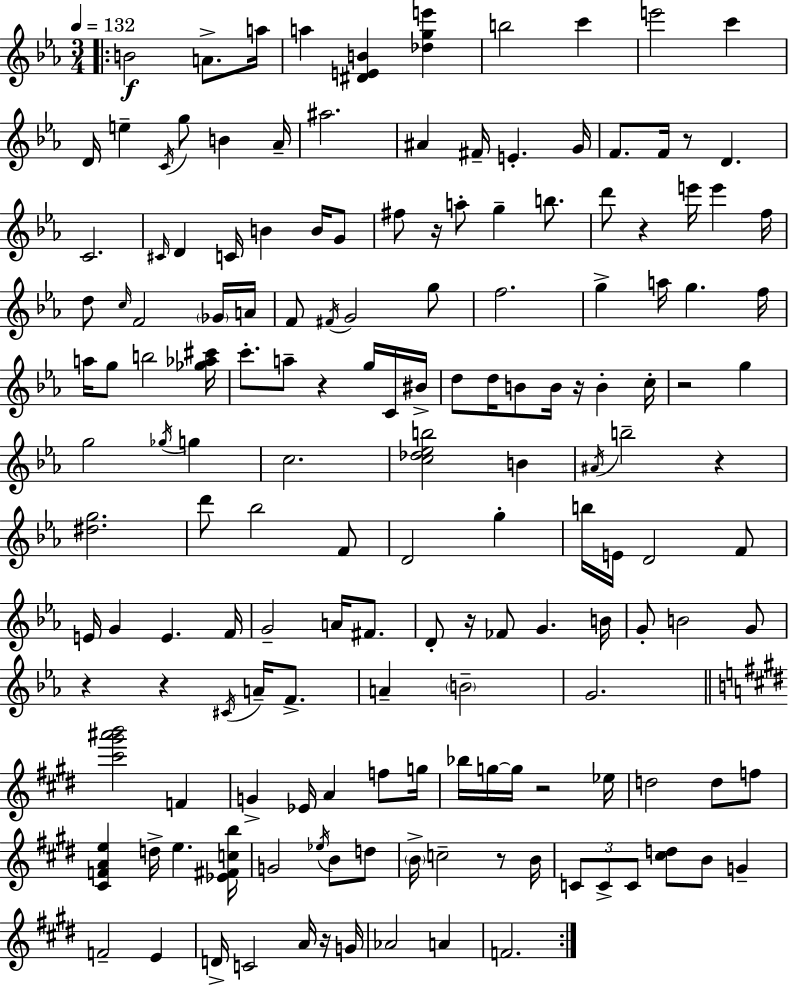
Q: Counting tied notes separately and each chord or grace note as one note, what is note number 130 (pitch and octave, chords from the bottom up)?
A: B4